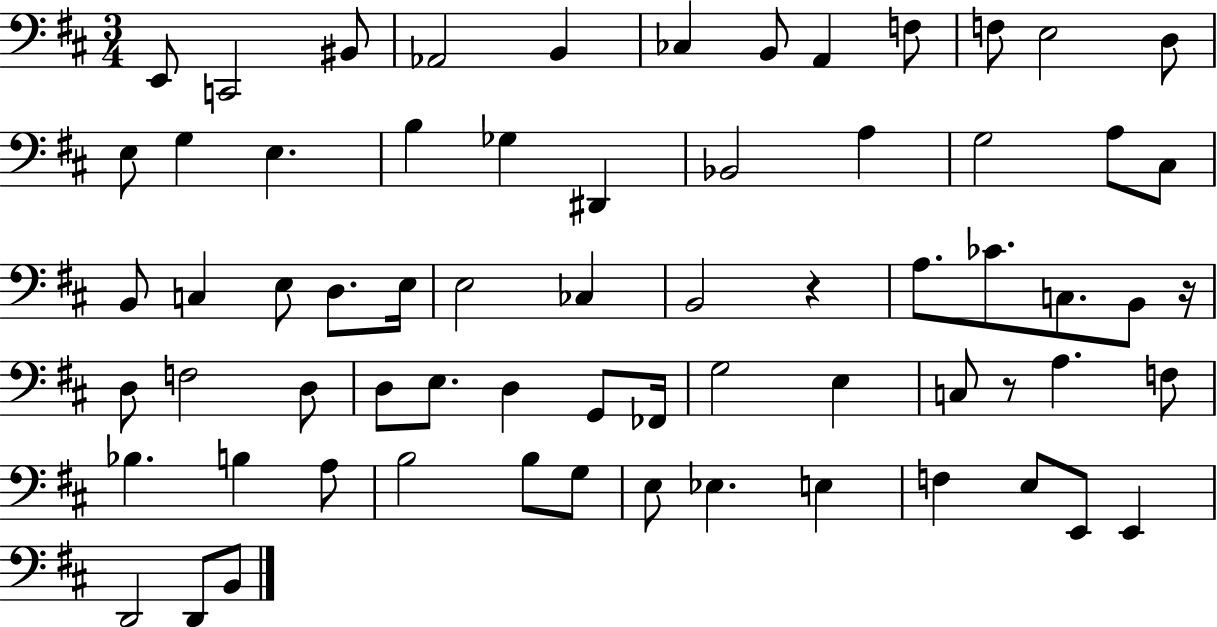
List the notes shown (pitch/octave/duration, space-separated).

E2/e C2/h B#2/e Ab2/h B2/q Cb3/q B2/e A2/q F3/e F3/e E3/h D3/e E3/e G3/q E3/q. B3/q Gb3/q D#2/q Bb2/h A3/q G3/h A3/e C#3/e B2/e C3/q E3/e D3/e. E3/s E3/h Cb3/q B2/h R/q A3/e. Cb4/e. C3/e. B2/e R/s D3/e F3/h D3/e D3/e E3/e. D3/q G2/e Fb2/s G3/h E3/q C3/e R/e A3/q. F3/e Bb3/q. B3/q A3/e B3/h B3/e G3/e E3/e Eb3/q. E3/q F3/q E3/e E2/e E2/q D2/h D2/e B2/e